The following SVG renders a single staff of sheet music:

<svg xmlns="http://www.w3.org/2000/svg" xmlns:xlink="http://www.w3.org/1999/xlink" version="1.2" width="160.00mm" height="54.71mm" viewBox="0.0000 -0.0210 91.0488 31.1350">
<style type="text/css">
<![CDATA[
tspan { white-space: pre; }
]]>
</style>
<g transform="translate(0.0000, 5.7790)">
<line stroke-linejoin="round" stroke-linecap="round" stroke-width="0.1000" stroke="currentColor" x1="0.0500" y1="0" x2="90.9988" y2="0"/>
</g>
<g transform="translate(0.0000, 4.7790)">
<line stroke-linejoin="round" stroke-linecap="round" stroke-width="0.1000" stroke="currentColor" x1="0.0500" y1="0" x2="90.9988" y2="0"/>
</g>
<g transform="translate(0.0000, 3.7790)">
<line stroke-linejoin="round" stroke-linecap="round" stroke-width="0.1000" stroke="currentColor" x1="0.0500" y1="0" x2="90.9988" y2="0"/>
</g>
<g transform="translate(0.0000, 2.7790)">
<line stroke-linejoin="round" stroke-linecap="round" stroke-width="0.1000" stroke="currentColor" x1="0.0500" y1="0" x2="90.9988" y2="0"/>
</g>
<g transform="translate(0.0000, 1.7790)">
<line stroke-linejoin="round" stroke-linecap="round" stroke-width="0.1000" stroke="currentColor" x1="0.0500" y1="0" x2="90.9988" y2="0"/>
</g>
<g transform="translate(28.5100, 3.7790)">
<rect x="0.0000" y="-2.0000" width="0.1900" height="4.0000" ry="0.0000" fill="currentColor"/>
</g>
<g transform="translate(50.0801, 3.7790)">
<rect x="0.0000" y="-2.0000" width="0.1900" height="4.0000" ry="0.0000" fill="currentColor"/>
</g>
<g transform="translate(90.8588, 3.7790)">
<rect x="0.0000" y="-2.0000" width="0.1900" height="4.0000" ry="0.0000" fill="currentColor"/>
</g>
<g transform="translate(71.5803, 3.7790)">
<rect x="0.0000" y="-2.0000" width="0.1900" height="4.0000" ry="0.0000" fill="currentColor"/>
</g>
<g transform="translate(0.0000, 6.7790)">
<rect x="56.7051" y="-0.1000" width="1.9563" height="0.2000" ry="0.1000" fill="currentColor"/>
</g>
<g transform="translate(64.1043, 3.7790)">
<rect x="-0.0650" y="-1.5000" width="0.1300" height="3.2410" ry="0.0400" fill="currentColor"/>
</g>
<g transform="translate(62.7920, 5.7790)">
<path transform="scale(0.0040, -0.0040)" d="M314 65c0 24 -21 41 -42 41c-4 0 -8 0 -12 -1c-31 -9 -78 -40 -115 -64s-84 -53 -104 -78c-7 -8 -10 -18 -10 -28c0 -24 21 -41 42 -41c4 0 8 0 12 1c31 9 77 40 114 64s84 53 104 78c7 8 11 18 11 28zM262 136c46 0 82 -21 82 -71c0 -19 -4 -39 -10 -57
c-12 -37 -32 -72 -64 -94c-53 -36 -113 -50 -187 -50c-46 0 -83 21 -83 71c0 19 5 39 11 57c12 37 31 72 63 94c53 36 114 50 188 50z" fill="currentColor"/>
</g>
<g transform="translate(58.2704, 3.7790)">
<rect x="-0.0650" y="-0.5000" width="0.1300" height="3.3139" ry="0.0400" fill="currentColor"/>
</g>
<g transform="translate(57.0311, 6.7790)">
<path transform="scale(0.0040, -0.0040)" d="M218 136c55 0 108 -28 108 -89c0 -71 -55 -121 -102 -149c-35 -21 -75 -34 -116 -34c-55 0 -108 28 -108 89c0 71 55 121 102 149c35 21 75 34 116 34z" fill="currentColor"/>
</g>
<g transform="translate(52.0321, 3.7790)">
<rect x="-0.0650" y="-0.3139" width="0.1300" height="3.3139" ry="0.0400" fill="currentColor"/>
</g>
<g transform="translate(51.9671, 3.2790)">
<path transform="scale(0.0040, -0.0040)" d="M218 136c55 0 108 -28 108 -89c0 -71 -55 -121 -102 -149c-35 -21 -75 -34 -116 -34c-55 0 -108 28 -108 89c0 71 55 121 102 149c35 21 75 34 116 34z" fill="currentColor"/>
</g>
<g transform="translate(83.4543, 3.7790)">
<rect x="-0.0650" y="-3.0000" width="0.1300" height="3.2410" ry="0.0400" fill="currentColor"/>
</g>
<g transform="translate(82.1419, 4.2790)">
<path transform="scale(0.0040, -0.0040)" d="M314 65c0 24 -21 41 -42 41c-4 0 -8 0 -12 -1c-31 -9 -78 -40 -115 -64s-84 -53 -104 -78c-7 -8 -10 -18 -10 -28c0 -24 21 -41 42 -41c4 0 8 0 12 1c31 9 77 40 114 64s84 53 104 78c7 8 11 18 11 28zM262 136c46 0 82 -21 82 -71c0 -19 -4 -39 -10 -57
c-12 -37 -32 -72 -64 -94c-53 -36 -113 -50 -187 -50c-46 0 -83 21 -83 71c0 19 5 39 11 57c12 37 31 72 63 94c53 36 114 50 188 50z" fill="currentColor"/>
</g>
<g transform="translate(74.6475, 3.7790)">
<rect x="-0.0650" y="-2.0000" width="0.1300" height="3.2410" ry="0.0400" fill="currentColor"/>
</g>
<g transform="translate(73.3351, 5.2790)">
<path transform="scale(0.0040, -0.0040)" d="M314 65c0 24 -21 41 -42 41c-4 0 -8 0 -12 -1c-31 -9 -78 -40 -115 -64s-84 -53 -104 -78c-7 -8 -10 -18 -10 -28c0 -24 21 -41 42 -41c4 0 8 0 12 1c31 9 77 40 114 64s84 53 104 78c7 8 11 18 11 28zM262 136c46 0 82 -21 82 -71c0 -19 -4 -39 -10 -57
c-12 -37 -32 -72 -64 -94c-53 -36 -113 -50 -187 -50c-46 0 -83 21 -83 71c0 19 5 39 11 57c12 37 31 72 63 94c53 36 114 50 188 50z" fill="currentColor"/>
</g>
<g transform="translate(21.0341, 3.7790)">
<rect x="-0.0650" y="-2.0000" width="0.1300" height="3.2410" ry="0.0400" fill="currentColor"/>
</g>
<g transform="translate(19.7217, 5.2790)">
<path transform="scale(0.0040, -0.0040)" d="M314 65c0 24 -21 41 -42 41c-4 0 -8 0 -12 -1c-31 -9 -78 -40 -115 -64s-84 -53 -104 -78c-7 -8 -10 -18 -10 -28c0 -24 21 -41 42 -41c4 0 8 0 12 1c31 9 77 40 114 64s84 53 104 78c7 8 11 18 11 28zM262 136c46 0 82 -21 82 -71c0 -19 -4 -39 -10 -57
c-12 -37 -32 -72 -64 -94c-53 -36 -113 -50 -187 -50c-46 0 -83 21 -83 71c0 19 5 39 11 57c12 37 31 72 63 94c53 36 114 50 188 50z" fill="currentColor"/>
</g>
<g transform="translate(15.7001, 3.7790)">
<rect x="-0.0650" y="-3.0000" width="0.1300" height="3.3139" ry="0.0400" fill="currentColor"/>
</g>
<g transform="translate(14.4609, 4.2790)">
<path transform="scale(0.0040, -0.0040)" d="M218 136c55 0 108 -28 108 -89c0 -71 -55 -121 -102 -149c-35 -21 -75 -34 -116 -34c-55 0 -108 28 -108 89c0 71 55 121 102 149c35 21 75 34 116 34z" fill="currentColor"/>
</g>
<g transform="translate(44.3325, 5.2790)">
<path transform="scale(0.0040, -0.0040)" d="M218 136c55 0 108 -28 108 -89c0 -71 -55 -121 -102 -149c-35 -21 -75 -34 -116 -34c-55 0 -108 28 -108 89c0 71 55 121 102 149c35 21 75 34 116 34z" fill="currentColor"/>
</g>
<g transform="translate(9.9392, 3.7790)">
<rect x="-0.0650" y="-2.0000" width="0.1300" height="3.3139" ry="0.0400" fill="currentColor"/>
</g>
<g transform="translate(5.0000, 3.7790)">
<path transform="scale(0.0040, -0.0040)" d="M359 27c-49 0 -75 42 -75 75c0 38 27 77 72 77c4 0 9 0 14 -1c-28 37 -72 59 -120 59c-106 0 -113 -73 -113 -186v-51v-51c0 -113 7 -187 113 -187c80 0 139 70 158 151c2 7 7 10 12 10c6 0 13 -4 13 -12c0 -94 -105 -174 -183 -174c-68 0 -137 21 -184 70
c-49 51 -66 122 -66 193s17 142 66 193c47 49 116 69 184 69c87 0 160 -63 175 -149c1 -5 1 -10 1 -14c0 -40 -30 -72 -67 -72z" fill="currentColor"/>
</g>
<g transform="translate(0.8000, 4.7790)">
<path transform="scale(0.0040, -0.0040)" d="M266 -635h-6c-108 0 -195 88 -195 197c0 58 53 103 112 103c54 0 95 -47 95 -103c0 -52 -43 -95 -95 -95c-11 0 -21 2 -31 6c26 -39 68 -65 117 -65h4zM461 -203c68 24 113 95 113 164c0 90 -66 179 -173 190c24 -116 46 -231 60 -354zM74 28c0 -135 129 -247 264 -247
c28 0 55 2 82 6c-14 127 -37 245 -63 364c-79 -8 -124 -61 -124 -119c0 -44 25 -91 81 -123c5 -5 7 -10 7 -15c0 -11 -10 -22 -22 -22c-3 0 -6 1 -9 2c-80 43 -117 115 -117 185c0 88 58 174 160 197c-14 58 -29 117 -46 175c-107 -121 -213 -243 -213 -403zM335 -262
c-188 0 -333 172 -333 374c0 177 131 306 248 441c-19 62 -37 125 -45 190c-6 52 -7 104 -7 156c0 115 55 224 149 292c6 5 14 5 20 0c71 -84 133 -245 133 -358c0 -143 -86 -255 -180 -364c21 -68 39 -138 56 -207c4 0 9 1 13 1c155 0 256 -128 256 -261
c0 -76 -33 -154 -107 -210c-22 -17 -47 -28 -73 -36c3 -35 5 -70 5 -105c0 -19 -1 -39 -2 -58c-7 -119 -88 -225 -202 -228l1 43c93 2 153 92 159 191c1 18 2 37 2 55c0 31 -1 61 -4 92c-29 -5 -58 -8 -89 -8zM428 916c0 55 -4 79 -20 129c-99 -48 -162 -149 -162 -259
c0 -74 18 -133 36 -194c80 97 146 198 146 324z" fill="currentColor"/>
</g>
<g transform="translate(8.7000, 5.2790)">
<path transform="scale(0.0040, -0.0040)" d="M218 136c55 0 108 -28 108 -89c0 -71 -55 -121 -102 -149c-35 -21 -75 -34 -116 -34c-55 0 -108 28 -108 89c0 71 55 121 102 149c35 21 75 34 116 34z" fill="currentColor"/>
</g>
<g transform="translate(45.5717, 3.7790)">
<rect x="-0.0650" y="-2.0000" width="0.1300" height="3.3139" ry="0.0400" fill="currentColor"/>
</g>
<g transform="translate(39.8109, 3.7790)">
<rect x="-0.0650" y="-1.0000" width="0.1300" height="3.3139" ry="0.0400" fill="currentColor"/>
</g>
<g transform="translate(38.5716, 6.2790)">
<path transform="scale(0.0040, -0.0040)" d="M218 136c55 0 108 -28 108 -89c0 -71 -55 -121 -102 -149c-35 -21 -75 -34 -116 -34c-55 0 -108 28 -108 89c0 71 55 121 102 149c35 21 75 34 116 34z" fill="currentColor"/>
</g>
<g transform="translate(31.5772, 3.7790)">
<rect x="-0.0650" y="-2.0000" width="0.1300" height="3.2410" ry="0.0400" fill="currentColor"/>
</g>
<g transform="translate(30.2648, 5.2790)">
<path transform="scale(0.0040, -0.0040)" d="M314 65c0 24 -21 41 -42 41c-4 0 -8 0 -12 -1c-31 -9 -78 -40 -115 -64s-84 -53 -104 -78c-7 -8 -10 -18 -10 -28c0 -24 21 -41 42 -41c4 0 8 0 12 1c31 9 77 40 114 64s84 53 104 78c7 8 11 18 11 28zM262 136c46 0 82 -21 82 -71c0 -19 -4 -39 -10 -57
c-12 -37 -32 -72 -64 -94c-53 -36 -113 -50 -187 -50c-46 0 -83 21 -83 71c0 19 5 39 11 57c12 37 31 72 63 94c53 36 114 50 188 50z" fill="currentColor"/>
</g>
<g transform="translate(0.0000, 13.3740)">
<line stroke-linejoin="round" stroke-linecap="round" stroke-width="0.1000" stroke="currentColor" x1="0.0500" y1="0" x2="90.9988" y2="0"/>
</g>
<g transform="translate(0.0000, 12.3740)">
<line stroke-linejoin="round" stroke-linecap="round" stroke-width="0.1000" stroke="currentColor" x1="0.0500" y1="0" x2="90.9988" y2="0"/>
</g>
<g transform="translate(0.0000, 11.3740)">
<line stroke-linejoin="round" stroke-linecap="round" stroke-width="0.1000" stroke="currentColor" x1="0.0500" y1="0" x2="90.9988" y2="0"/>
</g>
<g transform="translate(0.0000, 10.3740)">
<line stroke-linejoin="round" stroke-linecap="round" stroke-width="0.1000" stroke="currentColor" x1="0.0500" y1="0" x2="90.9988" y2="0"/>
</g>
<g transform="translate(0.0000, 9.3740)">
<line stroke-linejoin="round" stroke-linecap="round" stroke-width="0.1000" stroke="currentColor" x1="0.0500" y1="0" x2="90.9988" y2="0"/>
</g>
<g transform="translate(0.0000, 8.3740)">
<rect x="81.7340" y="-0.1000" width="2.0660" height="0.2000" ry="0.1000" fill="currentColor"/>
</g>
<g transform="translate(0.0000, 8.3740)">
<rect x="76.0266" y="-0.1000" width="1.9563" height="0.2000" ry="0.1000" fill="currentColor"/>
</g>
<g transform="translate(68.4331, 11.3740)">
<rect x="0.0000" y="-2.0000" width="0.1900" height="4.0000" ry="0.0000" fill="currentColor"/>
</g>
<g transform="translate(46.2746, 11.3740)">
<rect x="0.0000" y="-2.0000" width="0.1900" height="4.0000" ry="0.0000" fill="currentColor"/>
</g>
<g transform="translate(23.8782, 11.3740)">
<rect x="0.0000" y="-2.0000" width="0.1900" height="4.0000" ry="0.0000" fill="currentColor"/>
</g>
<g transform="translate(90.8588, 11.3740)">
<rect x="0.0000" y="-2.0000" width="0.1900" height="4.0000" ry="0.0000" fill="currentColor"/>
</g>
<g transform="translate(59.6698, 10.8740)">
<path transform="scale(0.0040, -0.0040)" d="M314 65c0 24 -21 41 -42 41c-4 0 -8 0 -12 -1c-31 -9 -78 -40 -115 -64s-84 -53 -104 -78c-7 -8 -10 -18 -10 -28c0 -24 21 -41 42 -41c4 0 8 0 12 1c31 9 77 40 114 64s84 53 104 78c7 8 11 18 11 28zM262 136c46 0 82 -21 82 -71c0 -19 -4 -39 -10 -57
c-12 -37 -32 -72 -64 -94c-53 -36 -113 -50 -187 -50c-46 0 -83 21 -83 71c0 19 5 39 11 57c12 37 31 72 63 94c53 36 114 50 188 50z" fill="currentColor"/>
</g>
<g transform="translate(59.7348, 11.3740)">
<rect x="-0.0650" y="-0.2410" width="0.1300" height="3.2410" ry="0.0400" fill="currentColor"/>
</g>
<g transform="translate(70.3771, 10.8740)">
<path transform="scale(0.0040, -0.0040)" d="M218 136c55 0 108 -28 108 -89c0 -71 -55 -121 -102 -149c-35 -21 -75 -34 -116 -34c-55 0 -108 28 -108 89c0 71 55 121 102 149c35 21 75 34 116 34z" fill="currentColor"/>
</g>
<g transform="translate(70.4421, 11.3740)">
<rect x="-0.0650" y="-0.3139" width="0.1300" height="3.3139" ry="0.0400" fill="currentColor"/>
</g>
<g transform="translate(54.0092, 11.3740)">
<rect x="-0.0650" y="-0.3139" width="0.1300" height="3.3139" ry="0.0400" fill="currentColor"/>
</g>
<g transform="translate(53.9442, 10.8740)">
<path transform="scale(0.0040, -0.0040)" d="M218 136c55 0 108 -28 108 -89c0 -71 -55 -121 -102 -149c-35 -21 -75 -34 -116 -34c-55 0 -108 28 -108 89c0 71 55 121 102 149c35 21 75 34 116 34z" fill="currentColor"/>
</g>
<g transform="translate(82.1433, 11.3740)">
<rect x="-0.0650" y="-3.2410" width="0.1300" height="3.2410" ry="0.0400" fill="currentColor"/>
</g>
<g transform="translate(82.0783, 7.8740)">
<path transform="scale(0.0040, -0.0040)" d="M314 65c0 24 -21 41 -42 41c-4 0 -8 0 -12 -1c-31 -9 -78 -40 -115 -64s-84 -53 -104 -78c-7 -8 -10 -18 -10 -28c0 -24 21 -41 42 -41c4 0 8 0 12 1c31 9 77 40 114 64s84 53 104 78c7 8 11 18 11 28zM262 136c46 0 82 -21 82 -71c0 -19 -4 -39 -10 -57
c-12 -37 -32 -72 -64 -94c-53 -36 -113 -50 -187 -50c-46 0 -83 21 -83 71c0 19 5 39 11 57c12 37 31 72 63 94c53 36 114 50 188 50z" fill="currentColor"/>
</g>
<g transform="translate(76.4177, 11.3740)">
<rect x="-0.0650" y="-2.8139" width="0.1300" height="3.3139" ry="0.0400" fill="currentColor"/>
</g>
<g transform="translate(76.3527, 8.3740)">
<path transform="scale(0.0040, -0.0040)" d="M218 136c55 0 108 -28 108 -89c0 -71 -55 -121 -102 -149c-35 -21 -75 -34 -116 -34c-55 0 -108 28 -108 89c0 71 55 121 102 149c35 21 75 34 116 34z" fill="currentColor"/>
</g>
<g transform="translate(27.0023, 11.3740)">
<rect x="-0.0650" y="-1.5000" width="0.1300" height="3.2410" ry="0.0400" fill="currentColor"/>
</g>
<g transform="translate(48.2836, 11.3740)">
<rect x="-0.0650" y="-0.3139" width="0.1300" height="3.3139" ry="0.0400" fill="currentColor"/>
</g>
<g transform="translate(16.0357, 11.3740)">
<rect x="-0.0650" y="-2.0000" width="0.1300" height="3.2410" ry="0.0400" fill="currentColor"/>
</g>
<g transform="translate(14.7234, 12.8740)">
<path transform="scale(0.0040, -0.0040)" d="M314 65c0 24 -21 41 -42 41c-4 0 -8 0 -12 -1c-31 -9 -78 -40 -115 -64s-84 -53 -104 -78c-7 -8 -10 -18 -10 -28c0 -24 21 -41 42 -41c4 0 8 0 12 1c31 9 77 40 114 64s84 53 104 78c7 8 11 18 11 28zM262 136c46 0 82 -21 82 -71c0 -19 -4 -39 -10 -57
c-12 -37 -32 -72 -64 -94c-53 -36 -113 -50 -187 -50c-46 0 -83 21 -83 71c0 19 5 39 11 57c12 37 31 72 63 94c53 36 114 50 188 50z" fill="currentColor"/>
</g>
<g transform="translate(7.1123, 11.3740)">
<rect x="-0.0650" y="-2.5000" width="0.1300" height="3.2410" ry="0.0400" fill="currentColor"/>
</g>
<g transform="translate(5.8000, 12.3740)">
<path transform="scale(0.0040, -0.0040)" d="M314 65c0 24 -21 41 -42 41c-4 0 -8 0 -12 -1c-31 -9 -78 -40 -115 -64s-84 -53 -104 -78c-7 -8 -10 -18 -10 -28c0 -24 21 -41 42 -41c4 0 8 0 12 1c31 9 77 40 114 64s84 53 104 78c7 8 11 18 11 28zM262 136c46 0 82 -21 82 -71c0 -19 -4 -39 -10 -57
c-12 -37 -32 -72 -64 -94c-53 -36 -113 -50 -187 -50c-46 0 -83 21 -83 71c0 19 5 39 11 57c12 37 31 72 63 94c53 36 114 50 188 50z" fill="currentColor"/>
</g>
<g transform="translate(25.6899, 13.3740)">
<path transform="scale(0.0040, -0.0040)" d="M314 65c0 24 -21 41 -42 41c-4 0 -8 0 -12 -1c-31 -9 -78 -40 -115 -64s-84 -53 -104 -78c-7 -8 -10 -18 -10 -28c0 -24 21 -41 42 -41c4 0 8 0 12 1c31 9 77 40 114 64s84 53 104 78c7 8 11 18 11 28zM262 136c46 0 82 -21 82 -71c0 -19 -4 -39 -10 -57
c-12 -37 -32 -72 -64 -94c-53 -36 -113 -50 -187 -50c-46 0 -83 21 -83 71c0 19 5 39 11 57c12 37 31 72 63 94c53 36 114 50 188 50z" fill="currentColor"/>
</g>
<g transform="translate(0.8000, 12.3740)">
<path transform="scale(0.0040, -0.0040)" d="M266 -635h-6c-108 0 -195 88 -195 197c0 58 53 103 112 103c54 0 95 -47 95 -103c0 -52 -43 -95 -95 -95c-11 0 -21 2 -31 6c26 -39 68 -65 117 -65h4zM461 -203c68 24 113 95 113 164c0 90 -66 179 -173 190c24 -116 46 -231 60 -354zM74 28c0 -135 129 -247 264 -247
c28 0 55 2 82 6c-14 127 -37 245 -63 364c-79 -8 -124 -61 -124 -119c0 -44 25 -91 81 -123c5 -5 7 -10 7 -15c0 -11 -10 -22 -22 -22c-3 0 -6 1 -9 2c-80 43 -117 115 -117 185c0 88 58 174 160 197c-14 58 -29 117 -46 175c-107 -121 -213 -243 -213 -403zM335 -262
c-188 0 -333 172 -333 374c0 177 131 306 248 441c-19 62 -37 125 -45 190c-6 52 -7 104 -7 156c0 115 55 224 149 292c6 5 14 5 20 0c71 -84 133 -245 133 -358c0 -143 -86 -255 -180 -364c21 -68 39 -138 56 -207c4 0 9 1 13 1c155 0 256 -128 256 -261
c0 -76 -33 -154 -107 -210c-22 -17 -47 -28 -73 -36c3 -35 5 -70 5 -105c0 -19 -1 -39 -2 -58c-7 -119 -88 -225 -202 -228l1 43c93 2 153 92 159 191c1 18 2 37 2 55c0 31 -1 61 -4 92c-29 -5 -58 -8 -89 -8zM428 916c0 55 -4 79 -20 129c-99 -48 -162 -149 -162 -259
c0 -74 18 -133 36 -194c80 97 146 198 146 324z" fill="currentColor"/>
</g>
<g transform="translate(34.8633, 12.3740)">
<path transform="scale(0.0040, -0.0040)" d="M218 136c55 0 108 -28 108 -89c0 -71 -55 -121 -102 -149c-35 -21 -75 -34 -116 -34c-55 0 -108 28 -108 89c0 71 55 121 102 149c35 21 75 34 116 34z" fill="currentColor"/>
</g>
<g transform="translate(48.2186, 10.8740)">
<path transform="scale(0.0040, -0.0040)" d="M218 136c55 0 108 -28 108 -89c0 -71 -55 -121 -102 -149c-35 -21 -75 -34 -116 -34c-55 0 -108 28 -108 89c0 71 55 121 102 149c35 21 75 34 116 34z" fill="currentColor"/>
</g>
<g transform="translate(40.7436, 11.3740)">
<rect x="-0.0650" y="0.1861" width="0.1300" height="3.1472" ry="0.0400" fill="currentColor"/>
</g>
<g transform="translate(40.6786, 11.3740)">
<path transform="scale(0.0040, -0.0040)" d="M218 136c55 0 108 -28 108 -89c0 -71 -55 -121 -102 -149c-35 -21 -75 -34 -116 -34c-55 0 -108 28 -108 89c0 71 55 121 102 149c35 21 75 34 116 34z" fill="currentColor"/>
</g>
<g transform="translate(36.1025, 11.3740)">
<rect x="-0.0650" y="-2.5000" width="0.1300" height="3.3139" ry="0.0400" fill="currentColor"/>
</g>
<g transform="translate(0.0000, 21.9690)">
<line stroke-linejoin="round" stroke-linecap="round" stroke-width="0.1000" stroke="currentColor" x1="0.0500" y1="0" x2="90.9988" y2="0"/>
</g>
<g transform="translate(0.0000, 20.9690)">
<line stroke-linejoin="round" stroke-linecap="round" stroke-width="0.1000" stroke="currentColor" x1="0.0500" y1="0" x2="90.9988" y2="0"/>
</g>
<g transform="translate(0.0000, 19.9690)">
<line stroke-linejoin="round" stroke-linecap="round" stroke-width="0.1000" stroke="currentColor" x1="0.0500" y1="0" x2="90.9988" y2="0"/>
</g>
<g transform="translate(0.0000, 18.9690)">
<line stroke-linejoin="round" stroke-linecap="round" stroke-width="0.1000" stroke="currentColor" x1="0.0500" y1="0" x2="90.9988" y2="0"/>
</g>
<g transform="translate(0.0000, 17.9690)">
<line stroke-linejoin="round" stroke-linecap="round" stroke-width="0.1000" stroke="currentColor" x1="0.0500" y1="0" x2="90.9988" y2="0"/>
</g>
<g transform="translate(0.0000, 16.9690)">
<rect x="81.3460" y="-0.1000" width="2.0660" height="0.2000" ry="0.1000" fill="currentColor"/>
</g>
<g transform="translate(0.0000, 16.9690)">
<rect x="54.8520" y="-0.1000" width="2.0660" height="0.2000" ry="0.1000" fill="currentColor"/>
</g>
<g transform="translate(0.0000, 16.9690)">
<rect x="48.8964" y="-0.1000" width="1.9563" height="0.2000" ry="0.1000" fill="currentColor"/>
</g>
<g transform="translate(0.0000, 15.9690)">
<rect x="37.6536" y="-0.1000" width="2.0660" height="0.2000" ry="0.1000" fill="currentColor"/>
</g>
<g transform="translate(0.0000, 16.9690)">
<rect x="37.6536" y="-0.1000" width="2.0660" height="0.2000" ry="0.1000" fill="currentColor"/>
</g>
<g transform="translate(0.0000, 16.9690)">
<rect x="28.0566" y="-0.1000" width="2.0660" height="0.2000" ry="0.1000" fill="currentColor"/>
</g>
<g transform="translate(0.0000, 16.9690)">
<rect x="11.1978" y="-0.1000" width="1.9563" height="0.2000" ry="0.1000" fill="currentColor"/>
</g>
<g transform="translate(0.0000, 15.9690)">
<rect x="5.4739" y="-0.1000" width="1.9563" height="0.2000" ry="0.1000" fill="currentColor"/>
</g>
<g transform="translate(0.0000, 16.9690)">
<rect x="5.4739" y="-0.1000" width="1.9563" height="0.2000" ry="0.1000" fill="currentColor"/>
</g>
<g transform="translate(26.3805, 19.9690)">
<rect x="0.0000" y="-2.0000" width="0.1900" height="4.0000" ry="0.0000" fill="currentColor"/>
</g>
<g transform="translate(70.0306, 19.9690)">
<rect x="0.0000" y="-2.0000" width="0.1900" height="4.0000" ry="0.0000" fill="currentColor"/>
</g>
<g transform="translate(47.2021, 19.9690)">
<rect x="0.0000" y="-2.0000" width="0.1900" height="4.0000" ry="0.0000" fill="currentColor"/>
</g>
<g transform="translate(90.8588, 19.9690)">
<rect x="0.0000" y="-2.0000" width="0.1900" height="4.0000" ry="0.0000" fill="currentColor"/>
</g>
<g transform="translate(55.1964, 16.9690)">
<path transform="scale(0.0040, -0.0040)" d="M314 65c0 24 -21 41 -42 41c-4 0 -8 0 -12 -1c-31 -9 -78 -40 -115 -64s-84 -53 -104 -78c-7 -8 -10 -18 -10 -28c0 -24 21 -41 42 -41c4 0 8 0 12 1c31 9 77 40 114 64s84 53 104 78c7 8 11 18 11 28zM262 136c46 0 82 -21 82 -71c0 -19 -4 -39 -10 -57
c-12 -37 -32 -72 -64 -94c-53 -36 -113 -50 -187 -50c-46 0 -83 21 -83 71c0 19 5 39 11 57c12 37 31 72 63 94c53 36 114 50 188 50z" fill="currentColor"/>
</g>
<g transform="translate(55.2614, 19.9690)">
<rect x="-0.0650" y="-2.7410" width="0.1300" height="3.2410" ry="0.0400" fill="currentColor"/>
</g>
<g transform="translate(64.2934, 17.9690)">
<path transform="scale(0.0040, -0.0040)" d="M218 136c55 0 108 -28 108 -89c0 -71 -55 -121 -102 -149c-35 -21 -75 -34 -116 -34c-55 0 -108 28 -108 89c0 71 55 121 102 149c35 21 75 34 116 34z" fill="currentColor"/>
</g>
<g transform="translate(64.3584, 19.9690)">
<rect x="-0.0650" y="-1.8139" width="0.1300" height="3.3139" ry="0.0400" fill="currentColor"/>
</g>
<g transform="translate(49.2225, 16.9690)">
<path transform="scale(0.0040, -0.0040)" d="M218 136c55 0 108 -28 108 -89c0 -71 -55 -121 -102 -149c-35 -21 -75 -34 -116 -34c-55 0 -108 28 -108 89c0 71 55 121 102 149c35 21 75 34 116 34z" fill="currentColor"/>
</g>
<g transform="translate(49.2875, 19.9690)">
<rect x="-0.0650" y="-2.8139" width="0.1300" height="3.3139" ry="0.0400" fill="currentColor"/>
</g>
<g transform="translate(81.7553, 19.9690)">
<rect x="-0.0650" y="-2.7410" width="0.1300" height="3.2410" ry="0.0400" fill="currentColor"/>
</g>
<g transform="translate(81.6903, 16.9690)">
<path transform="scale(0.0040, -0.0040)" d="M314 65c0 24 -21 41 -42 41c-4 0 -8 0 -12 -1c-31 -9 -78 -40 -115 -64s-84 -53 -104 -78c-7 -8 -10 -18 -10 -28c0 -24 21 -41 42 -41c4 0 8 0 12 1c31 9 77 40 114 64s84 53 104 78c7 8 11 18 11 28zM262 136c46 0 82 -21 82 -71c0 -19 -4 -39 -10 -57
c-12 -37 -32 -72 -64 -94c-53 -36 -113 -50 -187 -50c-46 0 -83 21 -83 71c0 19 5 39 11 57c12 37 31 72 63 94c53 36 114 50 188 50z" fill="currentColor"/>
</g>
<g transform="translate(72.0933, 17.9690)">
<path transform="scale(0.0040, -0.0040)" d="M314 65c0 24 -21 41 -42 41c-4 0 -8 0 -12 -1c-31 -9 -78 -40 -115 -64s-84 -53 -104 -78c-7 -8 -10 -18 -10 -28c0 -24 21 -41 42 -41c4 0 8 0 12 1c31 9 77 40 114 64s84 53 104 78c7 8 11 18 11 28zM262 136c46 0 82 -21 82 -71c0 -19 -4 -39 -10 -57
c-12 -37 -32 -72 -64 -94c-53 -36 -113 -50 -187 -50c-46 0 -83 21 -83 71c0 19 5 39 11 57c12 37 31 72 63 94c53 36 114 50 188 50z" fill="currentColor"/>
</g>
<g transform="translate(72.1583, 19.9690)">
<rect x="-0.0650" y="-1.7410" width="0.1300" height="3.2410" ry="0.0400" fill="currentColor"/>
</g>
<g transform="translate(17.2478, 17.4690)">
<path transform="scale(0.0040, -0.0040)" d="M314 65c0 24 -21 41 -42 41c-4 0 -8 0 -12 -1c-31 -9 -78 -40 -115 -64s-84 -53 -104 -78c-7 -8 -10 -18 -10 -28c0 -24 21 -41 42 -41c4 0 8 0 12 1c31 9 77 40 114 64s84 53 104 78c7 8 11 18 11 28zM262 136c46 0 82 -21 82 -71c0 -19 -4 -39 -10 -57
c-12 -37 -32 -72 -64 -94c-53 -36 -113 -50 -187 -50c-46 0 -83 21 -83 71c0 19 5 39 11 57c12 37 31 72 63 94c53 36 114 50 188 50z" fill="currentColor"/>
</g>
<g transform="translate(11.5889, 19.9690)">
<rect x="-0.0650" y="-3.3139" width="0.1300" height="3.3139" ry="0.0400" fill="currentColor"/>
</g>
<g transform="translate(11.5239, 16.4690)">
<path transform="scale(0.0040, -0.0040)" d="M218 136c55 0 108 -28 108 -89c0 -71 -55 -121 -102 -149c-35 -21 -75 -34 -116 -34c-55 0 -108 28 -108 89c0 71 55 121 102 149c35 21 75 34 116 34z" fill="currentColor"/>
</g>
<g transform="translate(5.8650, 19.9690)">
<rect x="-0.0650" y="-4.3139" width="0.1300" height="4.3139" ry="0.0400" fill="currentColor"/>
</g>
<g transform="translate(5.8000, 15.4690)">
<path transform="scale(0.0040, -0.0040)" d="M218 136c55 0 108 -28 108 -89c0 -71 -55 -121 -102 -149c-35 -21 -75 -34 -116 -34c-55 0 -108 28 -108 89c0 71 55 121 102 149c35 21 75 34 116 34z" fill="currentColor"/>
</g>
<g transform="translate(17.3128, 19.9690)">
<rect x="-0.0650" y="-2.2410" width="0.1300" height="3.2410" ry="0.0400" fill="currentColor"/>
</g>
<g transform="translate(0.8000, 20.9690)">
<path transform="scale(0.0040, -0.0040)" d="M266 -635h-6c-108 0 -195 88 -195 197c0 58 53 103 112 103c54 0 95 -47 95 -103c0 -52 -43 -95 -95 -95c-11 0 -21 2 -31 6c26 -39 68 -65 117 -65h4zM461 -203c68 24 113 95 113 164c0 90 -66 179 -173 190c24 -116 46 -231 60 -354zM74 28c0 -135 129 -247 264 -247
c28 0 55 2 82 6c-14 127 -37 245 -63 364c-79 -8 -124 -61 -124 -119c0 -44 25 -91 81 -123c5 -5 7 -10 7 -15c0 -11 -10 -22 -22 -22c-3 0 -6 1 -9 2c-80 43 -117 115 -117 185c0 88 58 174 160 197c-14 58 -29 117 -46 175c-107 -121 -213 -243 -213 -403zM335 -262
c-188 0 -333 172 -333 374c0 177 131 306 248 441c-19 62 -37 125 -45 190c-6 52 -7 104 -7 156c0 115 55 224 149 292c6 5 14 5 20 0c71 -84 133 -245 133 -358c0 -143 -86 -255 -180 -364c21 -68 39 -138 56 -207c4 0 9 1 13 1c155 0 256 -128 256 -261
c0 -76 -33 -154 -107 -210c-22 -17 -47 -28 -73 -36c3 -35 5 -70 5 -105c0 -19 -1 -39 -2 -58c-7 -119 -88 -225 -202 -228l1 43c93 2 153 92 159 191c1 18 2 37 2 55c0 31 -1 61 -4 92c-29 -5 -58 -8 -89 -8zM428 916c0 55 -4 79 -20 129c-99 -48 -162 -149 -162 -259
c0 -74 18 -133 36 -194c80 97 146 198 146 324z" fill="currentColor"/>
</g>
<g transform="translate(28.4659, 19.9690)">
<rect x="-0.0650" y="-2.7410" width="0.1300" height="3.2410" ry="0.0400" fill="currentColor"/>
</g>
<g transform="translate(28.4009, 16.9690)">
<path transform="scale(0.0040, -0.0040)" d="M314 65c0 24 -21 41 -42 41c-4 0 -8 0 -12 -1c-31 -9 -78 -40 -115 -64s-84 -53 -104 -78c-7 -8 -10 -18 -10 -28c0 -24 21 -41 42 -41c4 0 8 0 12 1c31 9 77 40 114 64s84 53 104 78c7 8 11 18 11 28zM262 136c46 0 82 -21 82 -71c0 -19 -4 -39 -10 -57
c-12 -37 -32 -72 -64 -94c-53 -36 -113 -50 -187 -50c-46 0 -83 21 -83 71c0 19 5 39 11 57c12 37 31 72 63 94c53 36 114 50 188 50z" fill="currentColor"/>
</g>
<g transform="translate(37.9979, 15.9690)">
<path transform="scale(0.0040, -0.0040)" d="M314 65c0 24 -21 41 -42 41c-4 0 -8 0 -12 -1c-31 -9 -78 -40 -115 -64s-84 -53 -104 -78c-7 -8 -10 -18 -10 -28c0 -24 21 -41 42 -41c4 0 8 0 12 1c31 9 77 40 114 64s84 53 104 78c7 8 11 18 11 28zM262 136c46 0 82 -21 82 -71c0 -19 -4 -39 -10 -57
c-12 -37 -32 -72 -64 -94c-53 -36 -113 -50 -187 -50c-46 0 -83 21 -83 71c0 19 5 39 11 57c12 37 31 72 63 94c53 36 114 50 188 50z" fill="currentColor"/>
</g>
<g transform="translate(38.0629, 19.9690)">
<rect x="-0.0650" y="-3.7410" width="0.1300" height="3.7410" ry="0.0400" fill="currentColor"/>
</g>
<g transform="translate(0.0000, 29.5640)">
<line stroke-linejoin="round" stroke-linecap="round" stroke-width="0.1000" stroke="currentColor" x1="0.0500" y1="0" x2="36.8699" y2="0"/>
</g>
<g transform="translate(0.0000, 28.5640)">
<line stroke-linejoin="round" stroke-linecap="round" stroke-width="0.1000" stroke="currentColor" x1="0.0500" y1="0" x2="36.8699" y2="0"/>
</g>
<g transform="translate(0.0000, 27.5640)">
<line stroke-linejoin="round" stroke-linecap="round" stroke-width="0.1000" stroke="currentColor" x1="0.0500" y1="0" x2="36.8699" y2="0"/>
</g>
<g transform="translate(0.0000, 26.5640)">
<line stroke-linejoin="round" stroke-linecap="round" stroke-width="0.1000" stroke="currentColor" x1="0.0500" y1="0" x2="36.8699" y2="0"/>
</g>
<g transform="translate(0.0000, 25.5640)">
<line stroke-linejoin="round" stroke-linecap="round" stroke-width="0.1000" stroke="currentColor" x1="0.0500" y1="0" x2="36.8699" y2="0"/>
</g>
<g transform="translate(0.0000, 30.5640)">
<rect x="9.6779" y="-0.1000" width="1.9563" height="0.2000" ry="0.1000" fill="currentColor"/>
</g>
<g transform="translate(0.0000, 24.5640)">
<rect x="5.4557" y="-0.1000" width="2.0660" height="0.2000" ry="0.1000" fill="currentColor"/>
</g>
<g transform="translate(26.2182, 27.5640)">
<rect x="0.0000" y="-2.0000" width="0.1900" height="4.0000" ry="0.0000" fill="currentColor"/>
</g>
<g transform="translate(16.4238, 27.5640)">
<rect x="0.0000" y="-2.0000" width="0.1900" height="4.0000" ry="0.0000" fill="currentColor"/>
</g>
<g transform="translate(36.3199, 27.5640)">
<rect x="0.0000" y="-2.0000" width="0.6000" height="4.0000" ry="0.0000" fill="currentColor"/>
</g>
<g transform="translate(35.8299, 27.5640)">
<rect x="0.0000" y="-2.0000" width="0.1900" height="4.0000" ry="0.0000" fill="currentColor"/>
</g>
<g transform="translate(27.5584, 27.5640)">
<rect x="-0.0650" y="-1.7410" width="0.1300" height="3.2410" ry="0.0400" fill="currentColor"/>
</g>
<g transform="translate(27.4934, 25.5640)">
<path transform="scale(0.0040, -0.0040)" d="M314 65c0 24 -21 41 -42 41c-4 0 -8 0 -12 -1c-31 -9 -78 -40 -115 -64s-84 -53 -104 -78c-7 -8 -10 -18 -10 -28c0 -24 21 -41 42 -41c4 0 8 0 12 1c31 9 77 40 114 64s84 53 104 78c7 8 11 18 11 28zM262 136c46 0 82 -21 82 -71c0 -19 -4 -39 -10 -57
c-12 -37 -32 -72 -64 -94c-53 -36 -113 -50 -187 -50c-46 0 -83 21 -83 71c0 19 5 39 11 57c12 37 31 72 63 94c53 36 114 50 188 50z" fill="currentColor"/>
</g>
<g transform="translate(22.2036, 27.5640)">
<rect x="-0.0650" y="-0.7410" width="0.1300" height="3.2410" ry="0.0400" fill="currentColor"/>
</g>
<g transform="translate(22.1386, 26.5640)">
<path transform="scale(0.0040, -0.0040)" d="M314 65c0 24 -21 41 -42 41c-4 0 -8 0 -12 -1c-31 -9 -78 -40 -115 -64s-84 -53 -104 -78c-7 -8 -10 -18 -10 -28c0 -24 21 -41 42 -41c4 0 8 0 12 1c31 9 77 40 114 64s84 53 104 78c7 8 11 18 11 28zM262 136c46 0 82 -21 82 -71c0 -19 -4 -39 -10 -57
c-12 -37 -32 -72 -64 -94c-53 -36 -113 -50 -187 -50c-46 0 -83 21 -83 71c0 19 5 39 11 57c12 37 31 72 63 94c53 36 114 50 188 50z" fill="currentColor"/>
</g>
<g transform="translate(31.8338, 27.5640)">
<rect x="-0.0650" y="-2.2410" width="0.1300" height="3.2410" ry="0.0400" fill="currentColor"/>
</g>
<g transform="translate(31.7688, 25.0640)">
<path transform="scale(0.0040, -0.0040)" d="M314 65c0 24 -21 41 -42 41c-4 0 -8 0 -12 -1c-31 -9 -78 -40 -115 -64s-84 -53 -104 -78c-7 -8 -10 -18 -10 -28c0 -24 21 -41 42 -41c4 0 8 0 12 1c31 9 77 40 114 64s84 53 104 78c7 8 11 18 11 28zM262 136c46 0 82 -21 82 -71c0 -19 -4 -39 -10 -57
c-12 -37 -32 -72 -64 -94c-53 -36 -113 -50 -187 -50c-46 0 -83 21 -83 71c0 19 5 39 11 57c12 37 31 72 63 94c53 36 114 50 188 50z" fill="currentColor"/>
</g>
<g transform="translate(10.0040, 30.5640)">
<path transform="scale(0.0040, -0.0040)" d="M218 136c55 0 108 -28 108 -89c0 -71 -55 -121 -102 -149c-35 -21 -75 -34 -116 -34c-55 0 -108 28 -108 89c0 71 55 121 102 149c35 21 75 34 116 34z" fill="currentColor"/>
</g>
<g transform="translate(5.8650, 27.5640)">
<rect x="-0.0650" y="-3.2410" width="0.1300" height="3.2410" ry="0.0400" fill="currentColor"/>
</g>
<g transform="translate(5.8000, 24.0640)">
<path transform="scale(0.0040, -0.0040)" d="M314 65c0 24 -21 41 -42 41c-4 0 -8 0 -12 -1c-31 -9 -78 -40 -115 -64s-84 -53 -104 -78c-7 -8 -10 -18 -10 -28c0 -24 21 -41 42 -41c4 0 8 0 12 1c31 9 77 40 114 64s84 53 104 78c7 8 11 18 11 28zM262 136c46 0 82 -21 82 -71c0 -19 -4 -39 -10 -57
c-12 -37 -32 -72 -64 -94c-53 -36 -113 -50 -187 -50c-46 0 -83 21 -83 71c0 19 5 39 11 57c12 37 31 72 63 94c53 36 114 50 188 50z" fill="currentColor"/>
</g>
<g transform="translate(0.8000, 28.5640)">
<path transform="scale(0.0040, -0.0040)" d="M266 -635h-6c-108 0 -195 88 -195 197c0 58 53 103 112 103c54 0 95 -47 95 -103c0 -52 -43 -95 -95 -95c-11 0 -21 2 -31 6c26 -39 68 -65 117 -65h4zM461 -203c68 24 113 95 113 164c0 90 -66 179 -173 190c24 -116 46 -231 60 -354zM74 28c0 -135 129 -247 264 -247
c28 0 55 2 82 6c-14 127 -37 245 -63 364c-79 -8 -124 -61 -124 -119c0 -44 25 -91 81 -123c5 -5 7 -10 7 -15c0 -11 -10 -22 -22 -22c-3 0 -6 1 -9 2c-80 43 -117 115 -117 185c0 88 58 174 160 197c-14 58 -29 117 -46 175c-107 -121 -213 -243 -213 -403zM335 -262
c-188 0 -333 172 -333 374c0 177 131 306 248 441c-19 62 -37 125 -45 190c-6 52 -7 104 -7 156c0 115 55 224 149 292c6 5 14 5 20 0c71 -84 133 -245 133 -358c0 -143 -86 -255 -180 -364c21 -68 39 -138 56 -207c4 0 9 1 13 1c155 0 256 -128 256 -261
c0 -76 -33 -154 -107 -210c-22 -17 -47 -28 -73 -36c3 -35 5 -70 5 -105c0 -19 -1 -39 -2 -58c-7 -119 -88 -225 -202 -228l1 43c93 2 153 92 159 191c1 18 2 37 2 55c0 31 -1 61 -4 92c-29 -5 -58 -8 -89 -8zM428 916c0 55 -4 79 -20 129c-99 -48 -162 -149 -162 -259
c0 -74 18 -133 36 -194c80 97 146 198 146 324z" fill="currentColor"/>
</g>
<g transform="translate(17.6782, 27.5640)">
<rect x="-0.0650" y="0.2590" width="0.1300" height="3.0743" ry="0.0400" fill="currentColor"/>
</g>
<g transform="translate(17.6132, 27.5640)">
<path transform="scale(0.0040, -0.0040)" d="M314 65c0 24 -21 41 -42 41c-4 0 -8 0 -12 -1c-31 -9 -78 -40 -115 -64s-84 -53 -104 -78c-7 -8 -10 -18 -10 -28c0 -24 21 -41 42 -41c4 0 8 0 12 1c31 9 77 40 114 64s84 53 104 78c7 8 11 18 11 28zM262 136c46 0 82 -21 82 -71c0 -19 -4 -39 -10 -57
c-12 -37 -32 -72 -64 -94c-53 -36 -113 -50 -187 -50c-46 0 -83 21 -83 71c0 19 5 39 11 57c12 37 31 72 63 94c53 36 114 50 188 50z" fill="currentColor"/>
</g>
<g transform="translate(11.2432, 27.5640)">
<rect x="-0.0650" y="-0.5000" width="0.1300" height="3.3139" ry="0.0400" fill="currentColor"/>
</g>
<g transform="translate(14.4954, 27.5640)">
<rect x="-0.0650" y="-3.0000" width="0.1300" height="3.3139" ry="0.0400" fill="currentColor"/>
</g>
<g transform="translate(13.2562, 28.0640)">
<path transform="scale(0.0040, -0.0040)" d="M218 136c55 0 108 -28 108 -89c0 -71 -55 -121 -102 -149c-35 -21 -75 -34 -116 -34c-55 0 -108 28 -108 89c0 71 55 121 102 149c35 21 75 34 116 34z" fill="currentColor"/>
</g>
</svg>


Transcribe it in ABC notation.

X:1
T:
M:C
L:1/8
K:C
F2 A2 F4 | F4 D2 F2 | c2 C2 E4 | F4 A4 |
G4 F4 | E4 G2 B2 | c2 c2 c4 | c2 a2 b4 |
d'2 b2 g4 | a4 c'4 | a2 a4 f2 | f4 a4 |
b4 C2 A2 | B4 d4 | f4 g4 |]